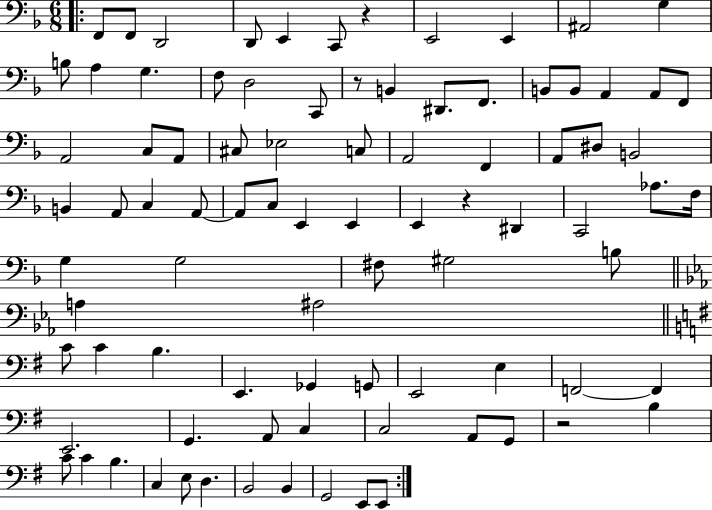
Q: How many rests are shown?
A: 4